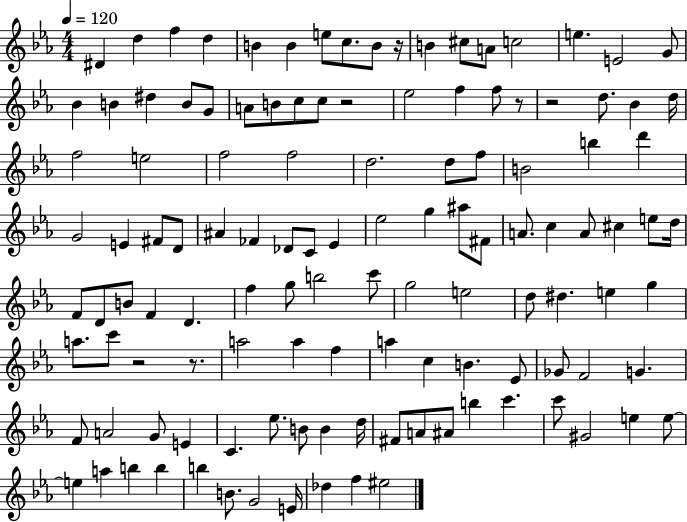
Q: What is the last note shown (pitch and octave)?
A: E#5